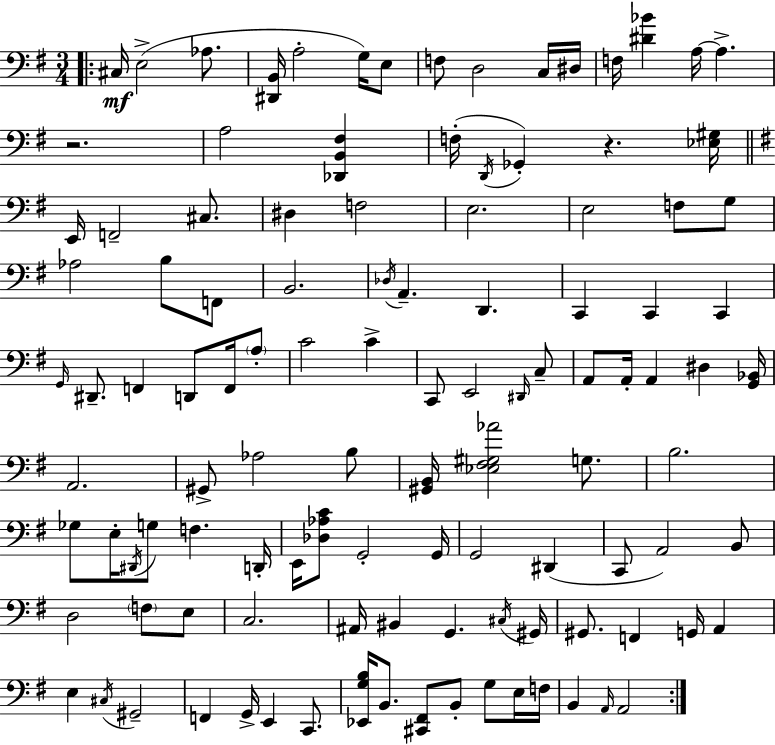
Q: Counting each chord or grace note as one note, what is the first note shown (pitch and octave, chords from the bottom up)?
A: C#3